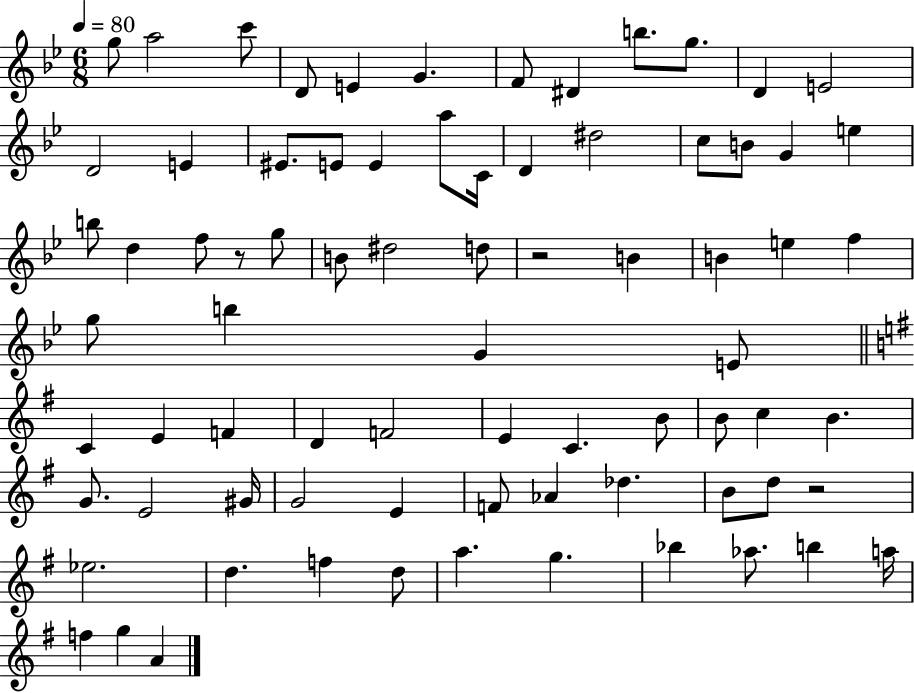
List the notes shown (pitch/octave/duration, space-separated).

G5/e A5/h C6/e D4/e E4/q G4/q. F4/e D#4/q B5/e. G5/e. D4/q E4/h D4/h E4/q E#4/e. E4/e E4/q A5/e C4/s D4/q D#5/h C5/e B4/e G4/q E5/q B5/e D5/q F5/e R/e G5/e B4/e D#5/h D5/e R/h B4/q B4/q E5/q F5/q G5/e B5/q G4/q E4/e C4/q E4/q F4/q D4/q F4/h E4/q C4/q. B4/e B4/e C5/q B4/q. G4/e. E4/h G#4/s G4/h E4/q F4/e Ab4/q Db5/q. B4/e D5/e R/h Eb5/h. D5/q. F5/q D5/e A5/q. G5/q. Bb5/q Ab5/e. B5/q A5/s F5/q G5/q A4/q